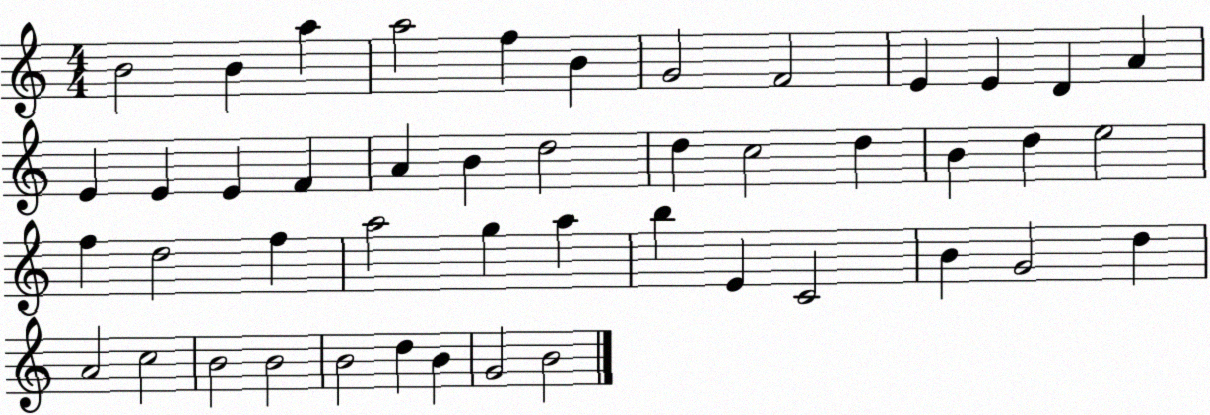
X:1
T:
M:4/4
L:1/8
K:C
B4 B2 a2 | a4 f2 B2 | G4 F4 | E2 E2 D2 A2 |
E2 E2 E2 F2 | A2 B2 d4 | d2 c4 d2 | B2 d2 e4 |
f2 d4 f2 | a4 g2 a2 | b2 E2 C4 | B2 G4 d2 |
A4 c4 | B4 B4 | B4 d2 B2 | G4 B4 |]